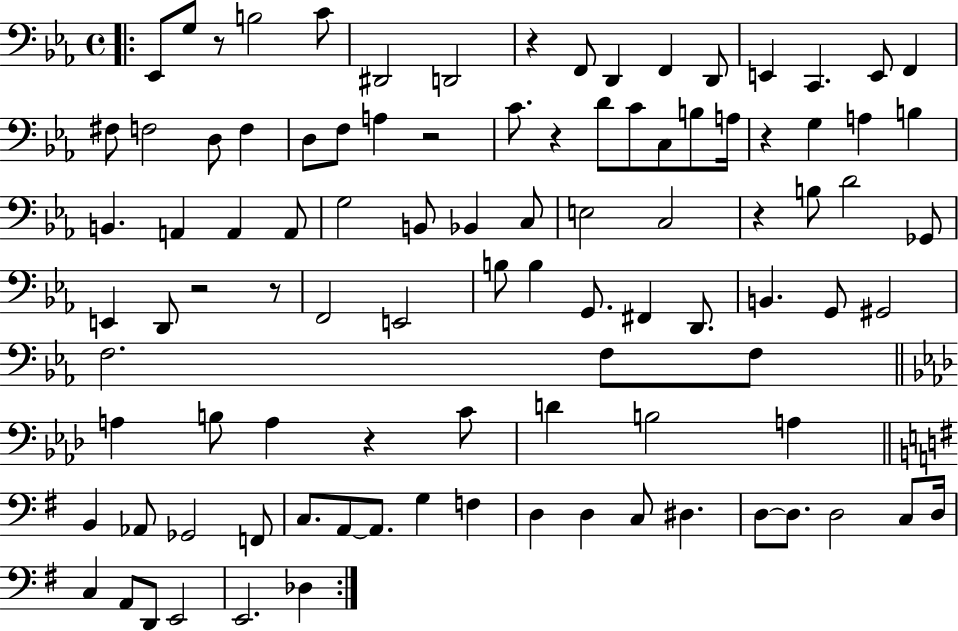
{
  \clef bass
  \time 4/4
  \defaultTimeSignature
  \key ees \major
  \repeat volta 2 { \bar ".|:" ees,8 g8 r8 b2 c'8 | dis,2 d,2 | r4 f,8 d,4 f,4 d,8 | e,4 c,4. e,8 f,4 | \break fis8 f2 d8 f4 | d8 f8 a4 r2 | c'8. r4 d'8 c'8 c8 b8 a16 | r4 g4 a4 b4 | \break b,4. a,4 a,4 a,8 | g2 b,8 bes,4 c8 | e2 c2 | r4 b8 d'2 ges,8 | \break e,4 d,8 r2 r8 | f,2 e,2 | b8 b4 g,8. fis,4 d,8. | b,4. g,8 gis,2 | \break f2. f8 f8 | \bar "||" \break \key aes \major a4 b8 a4 r4 c'8 | d'4 b2 a4 | \bar "||" \break \key g \major b,4 aes,8 ges,2 f,8 | c8. a,8~ a,8. g4 f4 | d4 d4 c8 dis4. | d8~ d8. d2 c8 d16 | \break c4 a,8 d,8 e,2 | e,2. des4 | }
}